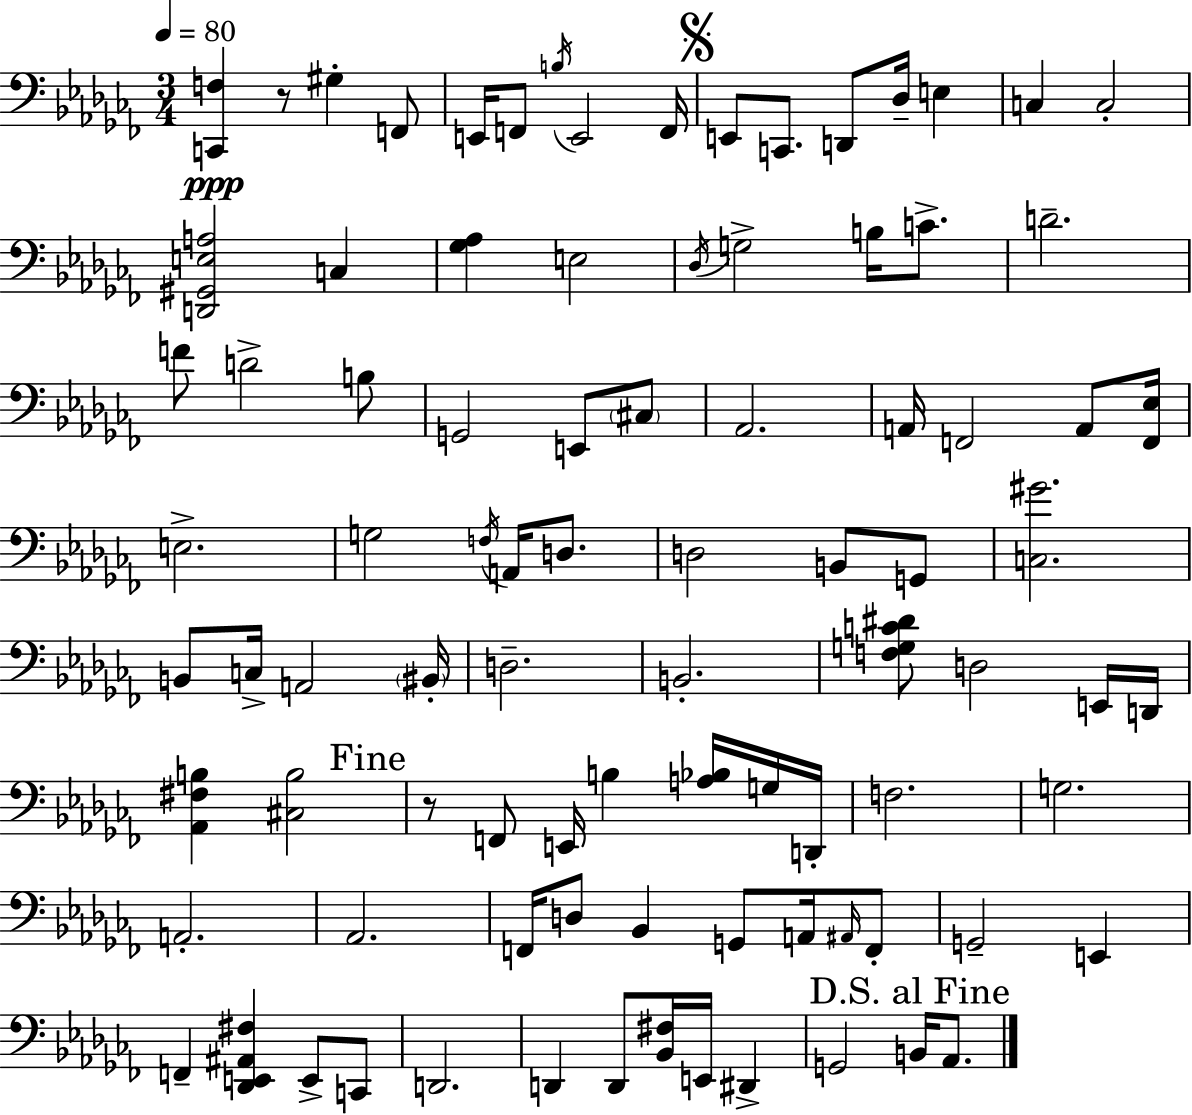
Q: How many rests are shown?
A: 2